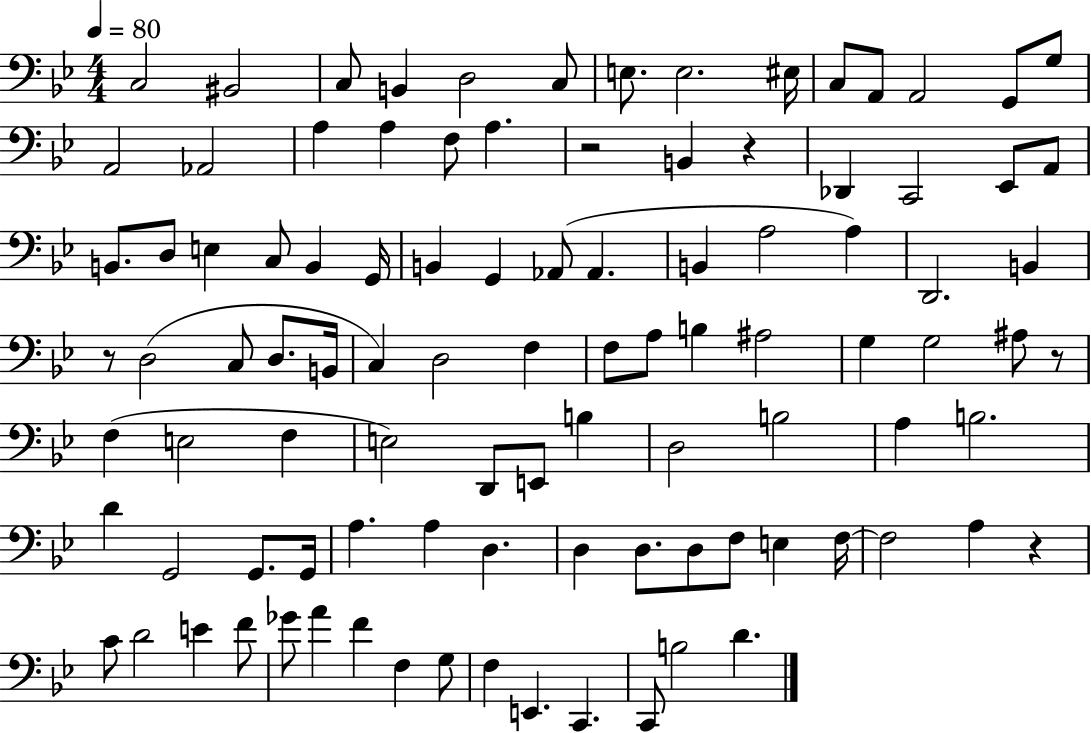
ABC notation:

X:1
T:
M:4/4
L:1/8
Q:1/4=80
K:Bb clef=bass
C,4 ^B,,4 | C, =B,,2 D,4 C, | =E,3/2 =E,6 ^E,/2 | C, A,, A,,4 G,, G, |
A,,4 _A,,4 | A,2 A,2 F, A,3 | z4 =B,,2 z2 | _D,,2 C,,4 E,, A,, |
=B,,3/2 D, =E,2 C, =B,,2 G,,/2 | =B,,2 G,,2 (_A,, _A,,3 | =B,,2 A,4 A,2) | D,,6 =B,,2 |
z (D,4 C, D,3/2 =B,,/2 | C,2) D,4 F,2 | F, A, =B,2 ^A,4 | G,2 G,4 ^A, z |
(F,2 =E,4 F,2 | =E,4) D,, =E,, =B,2 | D,4 =B,4 | A,2 =B,6 |
D2 G,,4 G,,3/2 G,,/2 | A,3 A,2 D,3 | D,2 D,3/2 D, F, =E,2 F,/2- | F,4 A,2 z2 |
C D4 =E2 F | _G A2 F2 F,2 =G, | F,2 =E,,3 C,,3 | C,, =B,4 D3 |]